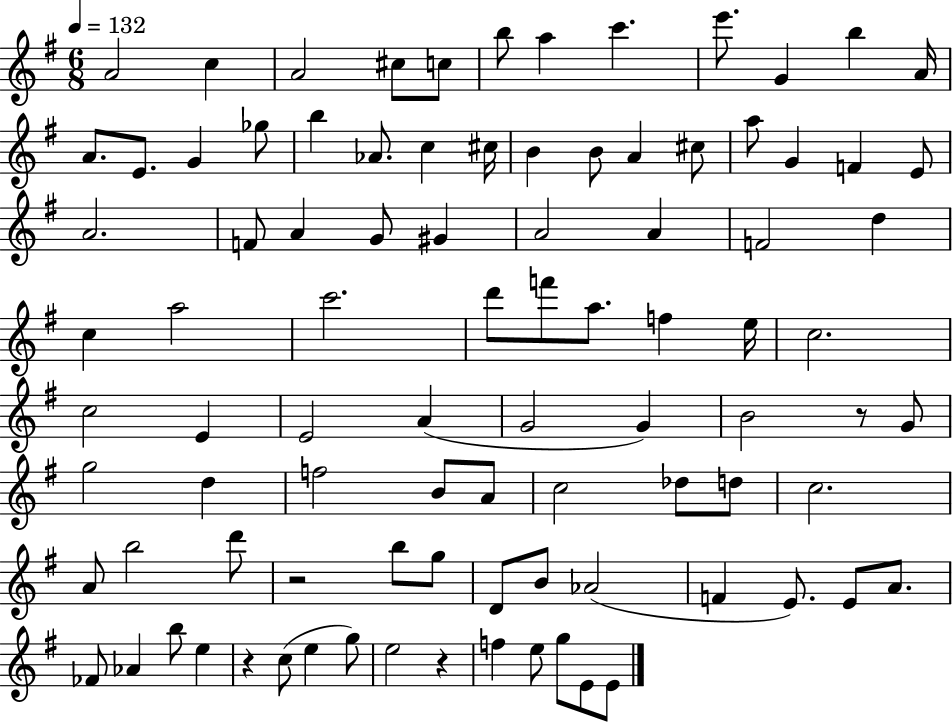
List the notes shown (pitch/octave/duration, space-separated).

A4/h C5/q A4/h C#5/e C5/e B5/e A5/q C6/q. E6/e. G4/q B5/q A4/s A4/e. E4/e. G4/q Gb5/e B5/q Ab4/e. C5/q C#5/s B4/q B4/e A4/q C#5/e A5/e G4/q F4/q E4/e A4/h. F4/e A4/q G4/e G#4/q A4/h A4/q F4/h D5/q C5/q A5/h C6/h. D6/e F6/e A5/e. F5/q E5/s C5/h. C5/h E4/q E4/h A4/q G4/h G4/q B4/h R/e G4/e G5/h D5/q F5/h B4/e A4/e C5/h Db5/e D5/e C5/h. A4/e B5/h D6/e R/h B5/e G5/e D4/e B4/e Ab4/h F4/q E4/e. E4/e A4/e. Fb4/e Ab4/q B5/e E5/q R/q C5/e E5/q G5/e E5/h R/q F5/q E5/e G5/e E4/e E4/e